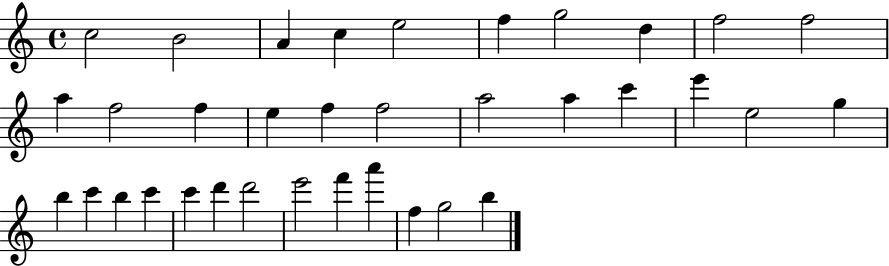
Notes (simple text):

C5/h B4/h A4/q C5/q E5/h F5/q G5/h D5/q F5/h F5/h A5/q F5/h F5/q E5/q F5/q F5/h A5/h A5/q C6/q E6/q E5/h G5/q B5/q C6/q B5/q C6/q C6/q D6/q D6/h E6/h F6/q A6/q F5/q G5/h B5/q